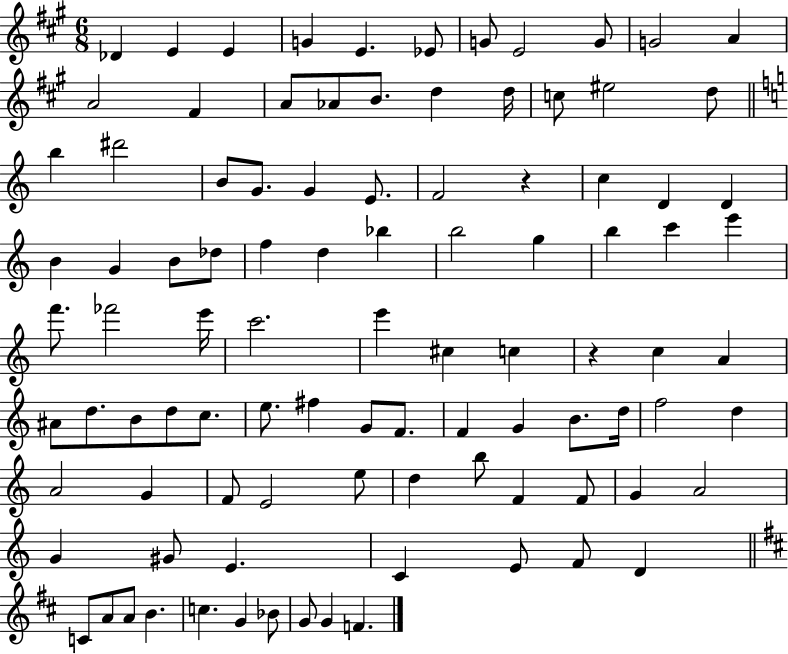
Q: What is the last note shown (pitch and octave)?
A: F4